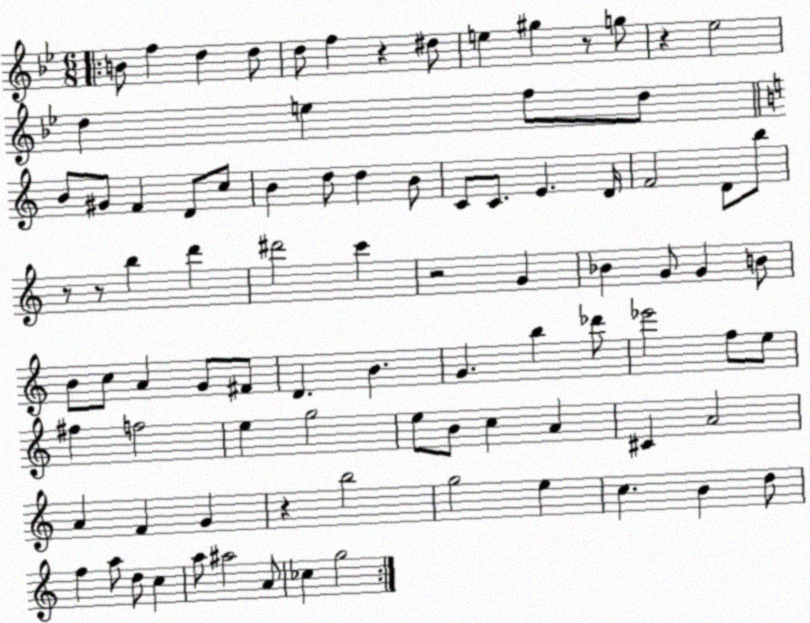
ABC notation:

X:1
T:
M:6/8
L:1/8
K:Bb
|: =B f2 d2 d | d f2 z2 ^d | =e2 ^g2 z =g | z2 e4 |
d2 =e2 f d ||
K:C
B ^G F2 D c | B2 d d2 B | C C3/2 E3 D/2 | F4 D b |
z z b2 d'2 | ^d'4 c'2 | z4 G2 | _B2 G G2 =B |
B c A2 G ^F | D3 B3 | G3 b2 _d' | _e'4 f =e |
^f2 =f4 | e2 g4 | e B c2 A2 | ^C2 A4 |
A2 F2 G2 | z2 b4 | g4 e2 | c3 B2 d |
f2 a d c2 | a ^a4 =A | _c2 g4 :|